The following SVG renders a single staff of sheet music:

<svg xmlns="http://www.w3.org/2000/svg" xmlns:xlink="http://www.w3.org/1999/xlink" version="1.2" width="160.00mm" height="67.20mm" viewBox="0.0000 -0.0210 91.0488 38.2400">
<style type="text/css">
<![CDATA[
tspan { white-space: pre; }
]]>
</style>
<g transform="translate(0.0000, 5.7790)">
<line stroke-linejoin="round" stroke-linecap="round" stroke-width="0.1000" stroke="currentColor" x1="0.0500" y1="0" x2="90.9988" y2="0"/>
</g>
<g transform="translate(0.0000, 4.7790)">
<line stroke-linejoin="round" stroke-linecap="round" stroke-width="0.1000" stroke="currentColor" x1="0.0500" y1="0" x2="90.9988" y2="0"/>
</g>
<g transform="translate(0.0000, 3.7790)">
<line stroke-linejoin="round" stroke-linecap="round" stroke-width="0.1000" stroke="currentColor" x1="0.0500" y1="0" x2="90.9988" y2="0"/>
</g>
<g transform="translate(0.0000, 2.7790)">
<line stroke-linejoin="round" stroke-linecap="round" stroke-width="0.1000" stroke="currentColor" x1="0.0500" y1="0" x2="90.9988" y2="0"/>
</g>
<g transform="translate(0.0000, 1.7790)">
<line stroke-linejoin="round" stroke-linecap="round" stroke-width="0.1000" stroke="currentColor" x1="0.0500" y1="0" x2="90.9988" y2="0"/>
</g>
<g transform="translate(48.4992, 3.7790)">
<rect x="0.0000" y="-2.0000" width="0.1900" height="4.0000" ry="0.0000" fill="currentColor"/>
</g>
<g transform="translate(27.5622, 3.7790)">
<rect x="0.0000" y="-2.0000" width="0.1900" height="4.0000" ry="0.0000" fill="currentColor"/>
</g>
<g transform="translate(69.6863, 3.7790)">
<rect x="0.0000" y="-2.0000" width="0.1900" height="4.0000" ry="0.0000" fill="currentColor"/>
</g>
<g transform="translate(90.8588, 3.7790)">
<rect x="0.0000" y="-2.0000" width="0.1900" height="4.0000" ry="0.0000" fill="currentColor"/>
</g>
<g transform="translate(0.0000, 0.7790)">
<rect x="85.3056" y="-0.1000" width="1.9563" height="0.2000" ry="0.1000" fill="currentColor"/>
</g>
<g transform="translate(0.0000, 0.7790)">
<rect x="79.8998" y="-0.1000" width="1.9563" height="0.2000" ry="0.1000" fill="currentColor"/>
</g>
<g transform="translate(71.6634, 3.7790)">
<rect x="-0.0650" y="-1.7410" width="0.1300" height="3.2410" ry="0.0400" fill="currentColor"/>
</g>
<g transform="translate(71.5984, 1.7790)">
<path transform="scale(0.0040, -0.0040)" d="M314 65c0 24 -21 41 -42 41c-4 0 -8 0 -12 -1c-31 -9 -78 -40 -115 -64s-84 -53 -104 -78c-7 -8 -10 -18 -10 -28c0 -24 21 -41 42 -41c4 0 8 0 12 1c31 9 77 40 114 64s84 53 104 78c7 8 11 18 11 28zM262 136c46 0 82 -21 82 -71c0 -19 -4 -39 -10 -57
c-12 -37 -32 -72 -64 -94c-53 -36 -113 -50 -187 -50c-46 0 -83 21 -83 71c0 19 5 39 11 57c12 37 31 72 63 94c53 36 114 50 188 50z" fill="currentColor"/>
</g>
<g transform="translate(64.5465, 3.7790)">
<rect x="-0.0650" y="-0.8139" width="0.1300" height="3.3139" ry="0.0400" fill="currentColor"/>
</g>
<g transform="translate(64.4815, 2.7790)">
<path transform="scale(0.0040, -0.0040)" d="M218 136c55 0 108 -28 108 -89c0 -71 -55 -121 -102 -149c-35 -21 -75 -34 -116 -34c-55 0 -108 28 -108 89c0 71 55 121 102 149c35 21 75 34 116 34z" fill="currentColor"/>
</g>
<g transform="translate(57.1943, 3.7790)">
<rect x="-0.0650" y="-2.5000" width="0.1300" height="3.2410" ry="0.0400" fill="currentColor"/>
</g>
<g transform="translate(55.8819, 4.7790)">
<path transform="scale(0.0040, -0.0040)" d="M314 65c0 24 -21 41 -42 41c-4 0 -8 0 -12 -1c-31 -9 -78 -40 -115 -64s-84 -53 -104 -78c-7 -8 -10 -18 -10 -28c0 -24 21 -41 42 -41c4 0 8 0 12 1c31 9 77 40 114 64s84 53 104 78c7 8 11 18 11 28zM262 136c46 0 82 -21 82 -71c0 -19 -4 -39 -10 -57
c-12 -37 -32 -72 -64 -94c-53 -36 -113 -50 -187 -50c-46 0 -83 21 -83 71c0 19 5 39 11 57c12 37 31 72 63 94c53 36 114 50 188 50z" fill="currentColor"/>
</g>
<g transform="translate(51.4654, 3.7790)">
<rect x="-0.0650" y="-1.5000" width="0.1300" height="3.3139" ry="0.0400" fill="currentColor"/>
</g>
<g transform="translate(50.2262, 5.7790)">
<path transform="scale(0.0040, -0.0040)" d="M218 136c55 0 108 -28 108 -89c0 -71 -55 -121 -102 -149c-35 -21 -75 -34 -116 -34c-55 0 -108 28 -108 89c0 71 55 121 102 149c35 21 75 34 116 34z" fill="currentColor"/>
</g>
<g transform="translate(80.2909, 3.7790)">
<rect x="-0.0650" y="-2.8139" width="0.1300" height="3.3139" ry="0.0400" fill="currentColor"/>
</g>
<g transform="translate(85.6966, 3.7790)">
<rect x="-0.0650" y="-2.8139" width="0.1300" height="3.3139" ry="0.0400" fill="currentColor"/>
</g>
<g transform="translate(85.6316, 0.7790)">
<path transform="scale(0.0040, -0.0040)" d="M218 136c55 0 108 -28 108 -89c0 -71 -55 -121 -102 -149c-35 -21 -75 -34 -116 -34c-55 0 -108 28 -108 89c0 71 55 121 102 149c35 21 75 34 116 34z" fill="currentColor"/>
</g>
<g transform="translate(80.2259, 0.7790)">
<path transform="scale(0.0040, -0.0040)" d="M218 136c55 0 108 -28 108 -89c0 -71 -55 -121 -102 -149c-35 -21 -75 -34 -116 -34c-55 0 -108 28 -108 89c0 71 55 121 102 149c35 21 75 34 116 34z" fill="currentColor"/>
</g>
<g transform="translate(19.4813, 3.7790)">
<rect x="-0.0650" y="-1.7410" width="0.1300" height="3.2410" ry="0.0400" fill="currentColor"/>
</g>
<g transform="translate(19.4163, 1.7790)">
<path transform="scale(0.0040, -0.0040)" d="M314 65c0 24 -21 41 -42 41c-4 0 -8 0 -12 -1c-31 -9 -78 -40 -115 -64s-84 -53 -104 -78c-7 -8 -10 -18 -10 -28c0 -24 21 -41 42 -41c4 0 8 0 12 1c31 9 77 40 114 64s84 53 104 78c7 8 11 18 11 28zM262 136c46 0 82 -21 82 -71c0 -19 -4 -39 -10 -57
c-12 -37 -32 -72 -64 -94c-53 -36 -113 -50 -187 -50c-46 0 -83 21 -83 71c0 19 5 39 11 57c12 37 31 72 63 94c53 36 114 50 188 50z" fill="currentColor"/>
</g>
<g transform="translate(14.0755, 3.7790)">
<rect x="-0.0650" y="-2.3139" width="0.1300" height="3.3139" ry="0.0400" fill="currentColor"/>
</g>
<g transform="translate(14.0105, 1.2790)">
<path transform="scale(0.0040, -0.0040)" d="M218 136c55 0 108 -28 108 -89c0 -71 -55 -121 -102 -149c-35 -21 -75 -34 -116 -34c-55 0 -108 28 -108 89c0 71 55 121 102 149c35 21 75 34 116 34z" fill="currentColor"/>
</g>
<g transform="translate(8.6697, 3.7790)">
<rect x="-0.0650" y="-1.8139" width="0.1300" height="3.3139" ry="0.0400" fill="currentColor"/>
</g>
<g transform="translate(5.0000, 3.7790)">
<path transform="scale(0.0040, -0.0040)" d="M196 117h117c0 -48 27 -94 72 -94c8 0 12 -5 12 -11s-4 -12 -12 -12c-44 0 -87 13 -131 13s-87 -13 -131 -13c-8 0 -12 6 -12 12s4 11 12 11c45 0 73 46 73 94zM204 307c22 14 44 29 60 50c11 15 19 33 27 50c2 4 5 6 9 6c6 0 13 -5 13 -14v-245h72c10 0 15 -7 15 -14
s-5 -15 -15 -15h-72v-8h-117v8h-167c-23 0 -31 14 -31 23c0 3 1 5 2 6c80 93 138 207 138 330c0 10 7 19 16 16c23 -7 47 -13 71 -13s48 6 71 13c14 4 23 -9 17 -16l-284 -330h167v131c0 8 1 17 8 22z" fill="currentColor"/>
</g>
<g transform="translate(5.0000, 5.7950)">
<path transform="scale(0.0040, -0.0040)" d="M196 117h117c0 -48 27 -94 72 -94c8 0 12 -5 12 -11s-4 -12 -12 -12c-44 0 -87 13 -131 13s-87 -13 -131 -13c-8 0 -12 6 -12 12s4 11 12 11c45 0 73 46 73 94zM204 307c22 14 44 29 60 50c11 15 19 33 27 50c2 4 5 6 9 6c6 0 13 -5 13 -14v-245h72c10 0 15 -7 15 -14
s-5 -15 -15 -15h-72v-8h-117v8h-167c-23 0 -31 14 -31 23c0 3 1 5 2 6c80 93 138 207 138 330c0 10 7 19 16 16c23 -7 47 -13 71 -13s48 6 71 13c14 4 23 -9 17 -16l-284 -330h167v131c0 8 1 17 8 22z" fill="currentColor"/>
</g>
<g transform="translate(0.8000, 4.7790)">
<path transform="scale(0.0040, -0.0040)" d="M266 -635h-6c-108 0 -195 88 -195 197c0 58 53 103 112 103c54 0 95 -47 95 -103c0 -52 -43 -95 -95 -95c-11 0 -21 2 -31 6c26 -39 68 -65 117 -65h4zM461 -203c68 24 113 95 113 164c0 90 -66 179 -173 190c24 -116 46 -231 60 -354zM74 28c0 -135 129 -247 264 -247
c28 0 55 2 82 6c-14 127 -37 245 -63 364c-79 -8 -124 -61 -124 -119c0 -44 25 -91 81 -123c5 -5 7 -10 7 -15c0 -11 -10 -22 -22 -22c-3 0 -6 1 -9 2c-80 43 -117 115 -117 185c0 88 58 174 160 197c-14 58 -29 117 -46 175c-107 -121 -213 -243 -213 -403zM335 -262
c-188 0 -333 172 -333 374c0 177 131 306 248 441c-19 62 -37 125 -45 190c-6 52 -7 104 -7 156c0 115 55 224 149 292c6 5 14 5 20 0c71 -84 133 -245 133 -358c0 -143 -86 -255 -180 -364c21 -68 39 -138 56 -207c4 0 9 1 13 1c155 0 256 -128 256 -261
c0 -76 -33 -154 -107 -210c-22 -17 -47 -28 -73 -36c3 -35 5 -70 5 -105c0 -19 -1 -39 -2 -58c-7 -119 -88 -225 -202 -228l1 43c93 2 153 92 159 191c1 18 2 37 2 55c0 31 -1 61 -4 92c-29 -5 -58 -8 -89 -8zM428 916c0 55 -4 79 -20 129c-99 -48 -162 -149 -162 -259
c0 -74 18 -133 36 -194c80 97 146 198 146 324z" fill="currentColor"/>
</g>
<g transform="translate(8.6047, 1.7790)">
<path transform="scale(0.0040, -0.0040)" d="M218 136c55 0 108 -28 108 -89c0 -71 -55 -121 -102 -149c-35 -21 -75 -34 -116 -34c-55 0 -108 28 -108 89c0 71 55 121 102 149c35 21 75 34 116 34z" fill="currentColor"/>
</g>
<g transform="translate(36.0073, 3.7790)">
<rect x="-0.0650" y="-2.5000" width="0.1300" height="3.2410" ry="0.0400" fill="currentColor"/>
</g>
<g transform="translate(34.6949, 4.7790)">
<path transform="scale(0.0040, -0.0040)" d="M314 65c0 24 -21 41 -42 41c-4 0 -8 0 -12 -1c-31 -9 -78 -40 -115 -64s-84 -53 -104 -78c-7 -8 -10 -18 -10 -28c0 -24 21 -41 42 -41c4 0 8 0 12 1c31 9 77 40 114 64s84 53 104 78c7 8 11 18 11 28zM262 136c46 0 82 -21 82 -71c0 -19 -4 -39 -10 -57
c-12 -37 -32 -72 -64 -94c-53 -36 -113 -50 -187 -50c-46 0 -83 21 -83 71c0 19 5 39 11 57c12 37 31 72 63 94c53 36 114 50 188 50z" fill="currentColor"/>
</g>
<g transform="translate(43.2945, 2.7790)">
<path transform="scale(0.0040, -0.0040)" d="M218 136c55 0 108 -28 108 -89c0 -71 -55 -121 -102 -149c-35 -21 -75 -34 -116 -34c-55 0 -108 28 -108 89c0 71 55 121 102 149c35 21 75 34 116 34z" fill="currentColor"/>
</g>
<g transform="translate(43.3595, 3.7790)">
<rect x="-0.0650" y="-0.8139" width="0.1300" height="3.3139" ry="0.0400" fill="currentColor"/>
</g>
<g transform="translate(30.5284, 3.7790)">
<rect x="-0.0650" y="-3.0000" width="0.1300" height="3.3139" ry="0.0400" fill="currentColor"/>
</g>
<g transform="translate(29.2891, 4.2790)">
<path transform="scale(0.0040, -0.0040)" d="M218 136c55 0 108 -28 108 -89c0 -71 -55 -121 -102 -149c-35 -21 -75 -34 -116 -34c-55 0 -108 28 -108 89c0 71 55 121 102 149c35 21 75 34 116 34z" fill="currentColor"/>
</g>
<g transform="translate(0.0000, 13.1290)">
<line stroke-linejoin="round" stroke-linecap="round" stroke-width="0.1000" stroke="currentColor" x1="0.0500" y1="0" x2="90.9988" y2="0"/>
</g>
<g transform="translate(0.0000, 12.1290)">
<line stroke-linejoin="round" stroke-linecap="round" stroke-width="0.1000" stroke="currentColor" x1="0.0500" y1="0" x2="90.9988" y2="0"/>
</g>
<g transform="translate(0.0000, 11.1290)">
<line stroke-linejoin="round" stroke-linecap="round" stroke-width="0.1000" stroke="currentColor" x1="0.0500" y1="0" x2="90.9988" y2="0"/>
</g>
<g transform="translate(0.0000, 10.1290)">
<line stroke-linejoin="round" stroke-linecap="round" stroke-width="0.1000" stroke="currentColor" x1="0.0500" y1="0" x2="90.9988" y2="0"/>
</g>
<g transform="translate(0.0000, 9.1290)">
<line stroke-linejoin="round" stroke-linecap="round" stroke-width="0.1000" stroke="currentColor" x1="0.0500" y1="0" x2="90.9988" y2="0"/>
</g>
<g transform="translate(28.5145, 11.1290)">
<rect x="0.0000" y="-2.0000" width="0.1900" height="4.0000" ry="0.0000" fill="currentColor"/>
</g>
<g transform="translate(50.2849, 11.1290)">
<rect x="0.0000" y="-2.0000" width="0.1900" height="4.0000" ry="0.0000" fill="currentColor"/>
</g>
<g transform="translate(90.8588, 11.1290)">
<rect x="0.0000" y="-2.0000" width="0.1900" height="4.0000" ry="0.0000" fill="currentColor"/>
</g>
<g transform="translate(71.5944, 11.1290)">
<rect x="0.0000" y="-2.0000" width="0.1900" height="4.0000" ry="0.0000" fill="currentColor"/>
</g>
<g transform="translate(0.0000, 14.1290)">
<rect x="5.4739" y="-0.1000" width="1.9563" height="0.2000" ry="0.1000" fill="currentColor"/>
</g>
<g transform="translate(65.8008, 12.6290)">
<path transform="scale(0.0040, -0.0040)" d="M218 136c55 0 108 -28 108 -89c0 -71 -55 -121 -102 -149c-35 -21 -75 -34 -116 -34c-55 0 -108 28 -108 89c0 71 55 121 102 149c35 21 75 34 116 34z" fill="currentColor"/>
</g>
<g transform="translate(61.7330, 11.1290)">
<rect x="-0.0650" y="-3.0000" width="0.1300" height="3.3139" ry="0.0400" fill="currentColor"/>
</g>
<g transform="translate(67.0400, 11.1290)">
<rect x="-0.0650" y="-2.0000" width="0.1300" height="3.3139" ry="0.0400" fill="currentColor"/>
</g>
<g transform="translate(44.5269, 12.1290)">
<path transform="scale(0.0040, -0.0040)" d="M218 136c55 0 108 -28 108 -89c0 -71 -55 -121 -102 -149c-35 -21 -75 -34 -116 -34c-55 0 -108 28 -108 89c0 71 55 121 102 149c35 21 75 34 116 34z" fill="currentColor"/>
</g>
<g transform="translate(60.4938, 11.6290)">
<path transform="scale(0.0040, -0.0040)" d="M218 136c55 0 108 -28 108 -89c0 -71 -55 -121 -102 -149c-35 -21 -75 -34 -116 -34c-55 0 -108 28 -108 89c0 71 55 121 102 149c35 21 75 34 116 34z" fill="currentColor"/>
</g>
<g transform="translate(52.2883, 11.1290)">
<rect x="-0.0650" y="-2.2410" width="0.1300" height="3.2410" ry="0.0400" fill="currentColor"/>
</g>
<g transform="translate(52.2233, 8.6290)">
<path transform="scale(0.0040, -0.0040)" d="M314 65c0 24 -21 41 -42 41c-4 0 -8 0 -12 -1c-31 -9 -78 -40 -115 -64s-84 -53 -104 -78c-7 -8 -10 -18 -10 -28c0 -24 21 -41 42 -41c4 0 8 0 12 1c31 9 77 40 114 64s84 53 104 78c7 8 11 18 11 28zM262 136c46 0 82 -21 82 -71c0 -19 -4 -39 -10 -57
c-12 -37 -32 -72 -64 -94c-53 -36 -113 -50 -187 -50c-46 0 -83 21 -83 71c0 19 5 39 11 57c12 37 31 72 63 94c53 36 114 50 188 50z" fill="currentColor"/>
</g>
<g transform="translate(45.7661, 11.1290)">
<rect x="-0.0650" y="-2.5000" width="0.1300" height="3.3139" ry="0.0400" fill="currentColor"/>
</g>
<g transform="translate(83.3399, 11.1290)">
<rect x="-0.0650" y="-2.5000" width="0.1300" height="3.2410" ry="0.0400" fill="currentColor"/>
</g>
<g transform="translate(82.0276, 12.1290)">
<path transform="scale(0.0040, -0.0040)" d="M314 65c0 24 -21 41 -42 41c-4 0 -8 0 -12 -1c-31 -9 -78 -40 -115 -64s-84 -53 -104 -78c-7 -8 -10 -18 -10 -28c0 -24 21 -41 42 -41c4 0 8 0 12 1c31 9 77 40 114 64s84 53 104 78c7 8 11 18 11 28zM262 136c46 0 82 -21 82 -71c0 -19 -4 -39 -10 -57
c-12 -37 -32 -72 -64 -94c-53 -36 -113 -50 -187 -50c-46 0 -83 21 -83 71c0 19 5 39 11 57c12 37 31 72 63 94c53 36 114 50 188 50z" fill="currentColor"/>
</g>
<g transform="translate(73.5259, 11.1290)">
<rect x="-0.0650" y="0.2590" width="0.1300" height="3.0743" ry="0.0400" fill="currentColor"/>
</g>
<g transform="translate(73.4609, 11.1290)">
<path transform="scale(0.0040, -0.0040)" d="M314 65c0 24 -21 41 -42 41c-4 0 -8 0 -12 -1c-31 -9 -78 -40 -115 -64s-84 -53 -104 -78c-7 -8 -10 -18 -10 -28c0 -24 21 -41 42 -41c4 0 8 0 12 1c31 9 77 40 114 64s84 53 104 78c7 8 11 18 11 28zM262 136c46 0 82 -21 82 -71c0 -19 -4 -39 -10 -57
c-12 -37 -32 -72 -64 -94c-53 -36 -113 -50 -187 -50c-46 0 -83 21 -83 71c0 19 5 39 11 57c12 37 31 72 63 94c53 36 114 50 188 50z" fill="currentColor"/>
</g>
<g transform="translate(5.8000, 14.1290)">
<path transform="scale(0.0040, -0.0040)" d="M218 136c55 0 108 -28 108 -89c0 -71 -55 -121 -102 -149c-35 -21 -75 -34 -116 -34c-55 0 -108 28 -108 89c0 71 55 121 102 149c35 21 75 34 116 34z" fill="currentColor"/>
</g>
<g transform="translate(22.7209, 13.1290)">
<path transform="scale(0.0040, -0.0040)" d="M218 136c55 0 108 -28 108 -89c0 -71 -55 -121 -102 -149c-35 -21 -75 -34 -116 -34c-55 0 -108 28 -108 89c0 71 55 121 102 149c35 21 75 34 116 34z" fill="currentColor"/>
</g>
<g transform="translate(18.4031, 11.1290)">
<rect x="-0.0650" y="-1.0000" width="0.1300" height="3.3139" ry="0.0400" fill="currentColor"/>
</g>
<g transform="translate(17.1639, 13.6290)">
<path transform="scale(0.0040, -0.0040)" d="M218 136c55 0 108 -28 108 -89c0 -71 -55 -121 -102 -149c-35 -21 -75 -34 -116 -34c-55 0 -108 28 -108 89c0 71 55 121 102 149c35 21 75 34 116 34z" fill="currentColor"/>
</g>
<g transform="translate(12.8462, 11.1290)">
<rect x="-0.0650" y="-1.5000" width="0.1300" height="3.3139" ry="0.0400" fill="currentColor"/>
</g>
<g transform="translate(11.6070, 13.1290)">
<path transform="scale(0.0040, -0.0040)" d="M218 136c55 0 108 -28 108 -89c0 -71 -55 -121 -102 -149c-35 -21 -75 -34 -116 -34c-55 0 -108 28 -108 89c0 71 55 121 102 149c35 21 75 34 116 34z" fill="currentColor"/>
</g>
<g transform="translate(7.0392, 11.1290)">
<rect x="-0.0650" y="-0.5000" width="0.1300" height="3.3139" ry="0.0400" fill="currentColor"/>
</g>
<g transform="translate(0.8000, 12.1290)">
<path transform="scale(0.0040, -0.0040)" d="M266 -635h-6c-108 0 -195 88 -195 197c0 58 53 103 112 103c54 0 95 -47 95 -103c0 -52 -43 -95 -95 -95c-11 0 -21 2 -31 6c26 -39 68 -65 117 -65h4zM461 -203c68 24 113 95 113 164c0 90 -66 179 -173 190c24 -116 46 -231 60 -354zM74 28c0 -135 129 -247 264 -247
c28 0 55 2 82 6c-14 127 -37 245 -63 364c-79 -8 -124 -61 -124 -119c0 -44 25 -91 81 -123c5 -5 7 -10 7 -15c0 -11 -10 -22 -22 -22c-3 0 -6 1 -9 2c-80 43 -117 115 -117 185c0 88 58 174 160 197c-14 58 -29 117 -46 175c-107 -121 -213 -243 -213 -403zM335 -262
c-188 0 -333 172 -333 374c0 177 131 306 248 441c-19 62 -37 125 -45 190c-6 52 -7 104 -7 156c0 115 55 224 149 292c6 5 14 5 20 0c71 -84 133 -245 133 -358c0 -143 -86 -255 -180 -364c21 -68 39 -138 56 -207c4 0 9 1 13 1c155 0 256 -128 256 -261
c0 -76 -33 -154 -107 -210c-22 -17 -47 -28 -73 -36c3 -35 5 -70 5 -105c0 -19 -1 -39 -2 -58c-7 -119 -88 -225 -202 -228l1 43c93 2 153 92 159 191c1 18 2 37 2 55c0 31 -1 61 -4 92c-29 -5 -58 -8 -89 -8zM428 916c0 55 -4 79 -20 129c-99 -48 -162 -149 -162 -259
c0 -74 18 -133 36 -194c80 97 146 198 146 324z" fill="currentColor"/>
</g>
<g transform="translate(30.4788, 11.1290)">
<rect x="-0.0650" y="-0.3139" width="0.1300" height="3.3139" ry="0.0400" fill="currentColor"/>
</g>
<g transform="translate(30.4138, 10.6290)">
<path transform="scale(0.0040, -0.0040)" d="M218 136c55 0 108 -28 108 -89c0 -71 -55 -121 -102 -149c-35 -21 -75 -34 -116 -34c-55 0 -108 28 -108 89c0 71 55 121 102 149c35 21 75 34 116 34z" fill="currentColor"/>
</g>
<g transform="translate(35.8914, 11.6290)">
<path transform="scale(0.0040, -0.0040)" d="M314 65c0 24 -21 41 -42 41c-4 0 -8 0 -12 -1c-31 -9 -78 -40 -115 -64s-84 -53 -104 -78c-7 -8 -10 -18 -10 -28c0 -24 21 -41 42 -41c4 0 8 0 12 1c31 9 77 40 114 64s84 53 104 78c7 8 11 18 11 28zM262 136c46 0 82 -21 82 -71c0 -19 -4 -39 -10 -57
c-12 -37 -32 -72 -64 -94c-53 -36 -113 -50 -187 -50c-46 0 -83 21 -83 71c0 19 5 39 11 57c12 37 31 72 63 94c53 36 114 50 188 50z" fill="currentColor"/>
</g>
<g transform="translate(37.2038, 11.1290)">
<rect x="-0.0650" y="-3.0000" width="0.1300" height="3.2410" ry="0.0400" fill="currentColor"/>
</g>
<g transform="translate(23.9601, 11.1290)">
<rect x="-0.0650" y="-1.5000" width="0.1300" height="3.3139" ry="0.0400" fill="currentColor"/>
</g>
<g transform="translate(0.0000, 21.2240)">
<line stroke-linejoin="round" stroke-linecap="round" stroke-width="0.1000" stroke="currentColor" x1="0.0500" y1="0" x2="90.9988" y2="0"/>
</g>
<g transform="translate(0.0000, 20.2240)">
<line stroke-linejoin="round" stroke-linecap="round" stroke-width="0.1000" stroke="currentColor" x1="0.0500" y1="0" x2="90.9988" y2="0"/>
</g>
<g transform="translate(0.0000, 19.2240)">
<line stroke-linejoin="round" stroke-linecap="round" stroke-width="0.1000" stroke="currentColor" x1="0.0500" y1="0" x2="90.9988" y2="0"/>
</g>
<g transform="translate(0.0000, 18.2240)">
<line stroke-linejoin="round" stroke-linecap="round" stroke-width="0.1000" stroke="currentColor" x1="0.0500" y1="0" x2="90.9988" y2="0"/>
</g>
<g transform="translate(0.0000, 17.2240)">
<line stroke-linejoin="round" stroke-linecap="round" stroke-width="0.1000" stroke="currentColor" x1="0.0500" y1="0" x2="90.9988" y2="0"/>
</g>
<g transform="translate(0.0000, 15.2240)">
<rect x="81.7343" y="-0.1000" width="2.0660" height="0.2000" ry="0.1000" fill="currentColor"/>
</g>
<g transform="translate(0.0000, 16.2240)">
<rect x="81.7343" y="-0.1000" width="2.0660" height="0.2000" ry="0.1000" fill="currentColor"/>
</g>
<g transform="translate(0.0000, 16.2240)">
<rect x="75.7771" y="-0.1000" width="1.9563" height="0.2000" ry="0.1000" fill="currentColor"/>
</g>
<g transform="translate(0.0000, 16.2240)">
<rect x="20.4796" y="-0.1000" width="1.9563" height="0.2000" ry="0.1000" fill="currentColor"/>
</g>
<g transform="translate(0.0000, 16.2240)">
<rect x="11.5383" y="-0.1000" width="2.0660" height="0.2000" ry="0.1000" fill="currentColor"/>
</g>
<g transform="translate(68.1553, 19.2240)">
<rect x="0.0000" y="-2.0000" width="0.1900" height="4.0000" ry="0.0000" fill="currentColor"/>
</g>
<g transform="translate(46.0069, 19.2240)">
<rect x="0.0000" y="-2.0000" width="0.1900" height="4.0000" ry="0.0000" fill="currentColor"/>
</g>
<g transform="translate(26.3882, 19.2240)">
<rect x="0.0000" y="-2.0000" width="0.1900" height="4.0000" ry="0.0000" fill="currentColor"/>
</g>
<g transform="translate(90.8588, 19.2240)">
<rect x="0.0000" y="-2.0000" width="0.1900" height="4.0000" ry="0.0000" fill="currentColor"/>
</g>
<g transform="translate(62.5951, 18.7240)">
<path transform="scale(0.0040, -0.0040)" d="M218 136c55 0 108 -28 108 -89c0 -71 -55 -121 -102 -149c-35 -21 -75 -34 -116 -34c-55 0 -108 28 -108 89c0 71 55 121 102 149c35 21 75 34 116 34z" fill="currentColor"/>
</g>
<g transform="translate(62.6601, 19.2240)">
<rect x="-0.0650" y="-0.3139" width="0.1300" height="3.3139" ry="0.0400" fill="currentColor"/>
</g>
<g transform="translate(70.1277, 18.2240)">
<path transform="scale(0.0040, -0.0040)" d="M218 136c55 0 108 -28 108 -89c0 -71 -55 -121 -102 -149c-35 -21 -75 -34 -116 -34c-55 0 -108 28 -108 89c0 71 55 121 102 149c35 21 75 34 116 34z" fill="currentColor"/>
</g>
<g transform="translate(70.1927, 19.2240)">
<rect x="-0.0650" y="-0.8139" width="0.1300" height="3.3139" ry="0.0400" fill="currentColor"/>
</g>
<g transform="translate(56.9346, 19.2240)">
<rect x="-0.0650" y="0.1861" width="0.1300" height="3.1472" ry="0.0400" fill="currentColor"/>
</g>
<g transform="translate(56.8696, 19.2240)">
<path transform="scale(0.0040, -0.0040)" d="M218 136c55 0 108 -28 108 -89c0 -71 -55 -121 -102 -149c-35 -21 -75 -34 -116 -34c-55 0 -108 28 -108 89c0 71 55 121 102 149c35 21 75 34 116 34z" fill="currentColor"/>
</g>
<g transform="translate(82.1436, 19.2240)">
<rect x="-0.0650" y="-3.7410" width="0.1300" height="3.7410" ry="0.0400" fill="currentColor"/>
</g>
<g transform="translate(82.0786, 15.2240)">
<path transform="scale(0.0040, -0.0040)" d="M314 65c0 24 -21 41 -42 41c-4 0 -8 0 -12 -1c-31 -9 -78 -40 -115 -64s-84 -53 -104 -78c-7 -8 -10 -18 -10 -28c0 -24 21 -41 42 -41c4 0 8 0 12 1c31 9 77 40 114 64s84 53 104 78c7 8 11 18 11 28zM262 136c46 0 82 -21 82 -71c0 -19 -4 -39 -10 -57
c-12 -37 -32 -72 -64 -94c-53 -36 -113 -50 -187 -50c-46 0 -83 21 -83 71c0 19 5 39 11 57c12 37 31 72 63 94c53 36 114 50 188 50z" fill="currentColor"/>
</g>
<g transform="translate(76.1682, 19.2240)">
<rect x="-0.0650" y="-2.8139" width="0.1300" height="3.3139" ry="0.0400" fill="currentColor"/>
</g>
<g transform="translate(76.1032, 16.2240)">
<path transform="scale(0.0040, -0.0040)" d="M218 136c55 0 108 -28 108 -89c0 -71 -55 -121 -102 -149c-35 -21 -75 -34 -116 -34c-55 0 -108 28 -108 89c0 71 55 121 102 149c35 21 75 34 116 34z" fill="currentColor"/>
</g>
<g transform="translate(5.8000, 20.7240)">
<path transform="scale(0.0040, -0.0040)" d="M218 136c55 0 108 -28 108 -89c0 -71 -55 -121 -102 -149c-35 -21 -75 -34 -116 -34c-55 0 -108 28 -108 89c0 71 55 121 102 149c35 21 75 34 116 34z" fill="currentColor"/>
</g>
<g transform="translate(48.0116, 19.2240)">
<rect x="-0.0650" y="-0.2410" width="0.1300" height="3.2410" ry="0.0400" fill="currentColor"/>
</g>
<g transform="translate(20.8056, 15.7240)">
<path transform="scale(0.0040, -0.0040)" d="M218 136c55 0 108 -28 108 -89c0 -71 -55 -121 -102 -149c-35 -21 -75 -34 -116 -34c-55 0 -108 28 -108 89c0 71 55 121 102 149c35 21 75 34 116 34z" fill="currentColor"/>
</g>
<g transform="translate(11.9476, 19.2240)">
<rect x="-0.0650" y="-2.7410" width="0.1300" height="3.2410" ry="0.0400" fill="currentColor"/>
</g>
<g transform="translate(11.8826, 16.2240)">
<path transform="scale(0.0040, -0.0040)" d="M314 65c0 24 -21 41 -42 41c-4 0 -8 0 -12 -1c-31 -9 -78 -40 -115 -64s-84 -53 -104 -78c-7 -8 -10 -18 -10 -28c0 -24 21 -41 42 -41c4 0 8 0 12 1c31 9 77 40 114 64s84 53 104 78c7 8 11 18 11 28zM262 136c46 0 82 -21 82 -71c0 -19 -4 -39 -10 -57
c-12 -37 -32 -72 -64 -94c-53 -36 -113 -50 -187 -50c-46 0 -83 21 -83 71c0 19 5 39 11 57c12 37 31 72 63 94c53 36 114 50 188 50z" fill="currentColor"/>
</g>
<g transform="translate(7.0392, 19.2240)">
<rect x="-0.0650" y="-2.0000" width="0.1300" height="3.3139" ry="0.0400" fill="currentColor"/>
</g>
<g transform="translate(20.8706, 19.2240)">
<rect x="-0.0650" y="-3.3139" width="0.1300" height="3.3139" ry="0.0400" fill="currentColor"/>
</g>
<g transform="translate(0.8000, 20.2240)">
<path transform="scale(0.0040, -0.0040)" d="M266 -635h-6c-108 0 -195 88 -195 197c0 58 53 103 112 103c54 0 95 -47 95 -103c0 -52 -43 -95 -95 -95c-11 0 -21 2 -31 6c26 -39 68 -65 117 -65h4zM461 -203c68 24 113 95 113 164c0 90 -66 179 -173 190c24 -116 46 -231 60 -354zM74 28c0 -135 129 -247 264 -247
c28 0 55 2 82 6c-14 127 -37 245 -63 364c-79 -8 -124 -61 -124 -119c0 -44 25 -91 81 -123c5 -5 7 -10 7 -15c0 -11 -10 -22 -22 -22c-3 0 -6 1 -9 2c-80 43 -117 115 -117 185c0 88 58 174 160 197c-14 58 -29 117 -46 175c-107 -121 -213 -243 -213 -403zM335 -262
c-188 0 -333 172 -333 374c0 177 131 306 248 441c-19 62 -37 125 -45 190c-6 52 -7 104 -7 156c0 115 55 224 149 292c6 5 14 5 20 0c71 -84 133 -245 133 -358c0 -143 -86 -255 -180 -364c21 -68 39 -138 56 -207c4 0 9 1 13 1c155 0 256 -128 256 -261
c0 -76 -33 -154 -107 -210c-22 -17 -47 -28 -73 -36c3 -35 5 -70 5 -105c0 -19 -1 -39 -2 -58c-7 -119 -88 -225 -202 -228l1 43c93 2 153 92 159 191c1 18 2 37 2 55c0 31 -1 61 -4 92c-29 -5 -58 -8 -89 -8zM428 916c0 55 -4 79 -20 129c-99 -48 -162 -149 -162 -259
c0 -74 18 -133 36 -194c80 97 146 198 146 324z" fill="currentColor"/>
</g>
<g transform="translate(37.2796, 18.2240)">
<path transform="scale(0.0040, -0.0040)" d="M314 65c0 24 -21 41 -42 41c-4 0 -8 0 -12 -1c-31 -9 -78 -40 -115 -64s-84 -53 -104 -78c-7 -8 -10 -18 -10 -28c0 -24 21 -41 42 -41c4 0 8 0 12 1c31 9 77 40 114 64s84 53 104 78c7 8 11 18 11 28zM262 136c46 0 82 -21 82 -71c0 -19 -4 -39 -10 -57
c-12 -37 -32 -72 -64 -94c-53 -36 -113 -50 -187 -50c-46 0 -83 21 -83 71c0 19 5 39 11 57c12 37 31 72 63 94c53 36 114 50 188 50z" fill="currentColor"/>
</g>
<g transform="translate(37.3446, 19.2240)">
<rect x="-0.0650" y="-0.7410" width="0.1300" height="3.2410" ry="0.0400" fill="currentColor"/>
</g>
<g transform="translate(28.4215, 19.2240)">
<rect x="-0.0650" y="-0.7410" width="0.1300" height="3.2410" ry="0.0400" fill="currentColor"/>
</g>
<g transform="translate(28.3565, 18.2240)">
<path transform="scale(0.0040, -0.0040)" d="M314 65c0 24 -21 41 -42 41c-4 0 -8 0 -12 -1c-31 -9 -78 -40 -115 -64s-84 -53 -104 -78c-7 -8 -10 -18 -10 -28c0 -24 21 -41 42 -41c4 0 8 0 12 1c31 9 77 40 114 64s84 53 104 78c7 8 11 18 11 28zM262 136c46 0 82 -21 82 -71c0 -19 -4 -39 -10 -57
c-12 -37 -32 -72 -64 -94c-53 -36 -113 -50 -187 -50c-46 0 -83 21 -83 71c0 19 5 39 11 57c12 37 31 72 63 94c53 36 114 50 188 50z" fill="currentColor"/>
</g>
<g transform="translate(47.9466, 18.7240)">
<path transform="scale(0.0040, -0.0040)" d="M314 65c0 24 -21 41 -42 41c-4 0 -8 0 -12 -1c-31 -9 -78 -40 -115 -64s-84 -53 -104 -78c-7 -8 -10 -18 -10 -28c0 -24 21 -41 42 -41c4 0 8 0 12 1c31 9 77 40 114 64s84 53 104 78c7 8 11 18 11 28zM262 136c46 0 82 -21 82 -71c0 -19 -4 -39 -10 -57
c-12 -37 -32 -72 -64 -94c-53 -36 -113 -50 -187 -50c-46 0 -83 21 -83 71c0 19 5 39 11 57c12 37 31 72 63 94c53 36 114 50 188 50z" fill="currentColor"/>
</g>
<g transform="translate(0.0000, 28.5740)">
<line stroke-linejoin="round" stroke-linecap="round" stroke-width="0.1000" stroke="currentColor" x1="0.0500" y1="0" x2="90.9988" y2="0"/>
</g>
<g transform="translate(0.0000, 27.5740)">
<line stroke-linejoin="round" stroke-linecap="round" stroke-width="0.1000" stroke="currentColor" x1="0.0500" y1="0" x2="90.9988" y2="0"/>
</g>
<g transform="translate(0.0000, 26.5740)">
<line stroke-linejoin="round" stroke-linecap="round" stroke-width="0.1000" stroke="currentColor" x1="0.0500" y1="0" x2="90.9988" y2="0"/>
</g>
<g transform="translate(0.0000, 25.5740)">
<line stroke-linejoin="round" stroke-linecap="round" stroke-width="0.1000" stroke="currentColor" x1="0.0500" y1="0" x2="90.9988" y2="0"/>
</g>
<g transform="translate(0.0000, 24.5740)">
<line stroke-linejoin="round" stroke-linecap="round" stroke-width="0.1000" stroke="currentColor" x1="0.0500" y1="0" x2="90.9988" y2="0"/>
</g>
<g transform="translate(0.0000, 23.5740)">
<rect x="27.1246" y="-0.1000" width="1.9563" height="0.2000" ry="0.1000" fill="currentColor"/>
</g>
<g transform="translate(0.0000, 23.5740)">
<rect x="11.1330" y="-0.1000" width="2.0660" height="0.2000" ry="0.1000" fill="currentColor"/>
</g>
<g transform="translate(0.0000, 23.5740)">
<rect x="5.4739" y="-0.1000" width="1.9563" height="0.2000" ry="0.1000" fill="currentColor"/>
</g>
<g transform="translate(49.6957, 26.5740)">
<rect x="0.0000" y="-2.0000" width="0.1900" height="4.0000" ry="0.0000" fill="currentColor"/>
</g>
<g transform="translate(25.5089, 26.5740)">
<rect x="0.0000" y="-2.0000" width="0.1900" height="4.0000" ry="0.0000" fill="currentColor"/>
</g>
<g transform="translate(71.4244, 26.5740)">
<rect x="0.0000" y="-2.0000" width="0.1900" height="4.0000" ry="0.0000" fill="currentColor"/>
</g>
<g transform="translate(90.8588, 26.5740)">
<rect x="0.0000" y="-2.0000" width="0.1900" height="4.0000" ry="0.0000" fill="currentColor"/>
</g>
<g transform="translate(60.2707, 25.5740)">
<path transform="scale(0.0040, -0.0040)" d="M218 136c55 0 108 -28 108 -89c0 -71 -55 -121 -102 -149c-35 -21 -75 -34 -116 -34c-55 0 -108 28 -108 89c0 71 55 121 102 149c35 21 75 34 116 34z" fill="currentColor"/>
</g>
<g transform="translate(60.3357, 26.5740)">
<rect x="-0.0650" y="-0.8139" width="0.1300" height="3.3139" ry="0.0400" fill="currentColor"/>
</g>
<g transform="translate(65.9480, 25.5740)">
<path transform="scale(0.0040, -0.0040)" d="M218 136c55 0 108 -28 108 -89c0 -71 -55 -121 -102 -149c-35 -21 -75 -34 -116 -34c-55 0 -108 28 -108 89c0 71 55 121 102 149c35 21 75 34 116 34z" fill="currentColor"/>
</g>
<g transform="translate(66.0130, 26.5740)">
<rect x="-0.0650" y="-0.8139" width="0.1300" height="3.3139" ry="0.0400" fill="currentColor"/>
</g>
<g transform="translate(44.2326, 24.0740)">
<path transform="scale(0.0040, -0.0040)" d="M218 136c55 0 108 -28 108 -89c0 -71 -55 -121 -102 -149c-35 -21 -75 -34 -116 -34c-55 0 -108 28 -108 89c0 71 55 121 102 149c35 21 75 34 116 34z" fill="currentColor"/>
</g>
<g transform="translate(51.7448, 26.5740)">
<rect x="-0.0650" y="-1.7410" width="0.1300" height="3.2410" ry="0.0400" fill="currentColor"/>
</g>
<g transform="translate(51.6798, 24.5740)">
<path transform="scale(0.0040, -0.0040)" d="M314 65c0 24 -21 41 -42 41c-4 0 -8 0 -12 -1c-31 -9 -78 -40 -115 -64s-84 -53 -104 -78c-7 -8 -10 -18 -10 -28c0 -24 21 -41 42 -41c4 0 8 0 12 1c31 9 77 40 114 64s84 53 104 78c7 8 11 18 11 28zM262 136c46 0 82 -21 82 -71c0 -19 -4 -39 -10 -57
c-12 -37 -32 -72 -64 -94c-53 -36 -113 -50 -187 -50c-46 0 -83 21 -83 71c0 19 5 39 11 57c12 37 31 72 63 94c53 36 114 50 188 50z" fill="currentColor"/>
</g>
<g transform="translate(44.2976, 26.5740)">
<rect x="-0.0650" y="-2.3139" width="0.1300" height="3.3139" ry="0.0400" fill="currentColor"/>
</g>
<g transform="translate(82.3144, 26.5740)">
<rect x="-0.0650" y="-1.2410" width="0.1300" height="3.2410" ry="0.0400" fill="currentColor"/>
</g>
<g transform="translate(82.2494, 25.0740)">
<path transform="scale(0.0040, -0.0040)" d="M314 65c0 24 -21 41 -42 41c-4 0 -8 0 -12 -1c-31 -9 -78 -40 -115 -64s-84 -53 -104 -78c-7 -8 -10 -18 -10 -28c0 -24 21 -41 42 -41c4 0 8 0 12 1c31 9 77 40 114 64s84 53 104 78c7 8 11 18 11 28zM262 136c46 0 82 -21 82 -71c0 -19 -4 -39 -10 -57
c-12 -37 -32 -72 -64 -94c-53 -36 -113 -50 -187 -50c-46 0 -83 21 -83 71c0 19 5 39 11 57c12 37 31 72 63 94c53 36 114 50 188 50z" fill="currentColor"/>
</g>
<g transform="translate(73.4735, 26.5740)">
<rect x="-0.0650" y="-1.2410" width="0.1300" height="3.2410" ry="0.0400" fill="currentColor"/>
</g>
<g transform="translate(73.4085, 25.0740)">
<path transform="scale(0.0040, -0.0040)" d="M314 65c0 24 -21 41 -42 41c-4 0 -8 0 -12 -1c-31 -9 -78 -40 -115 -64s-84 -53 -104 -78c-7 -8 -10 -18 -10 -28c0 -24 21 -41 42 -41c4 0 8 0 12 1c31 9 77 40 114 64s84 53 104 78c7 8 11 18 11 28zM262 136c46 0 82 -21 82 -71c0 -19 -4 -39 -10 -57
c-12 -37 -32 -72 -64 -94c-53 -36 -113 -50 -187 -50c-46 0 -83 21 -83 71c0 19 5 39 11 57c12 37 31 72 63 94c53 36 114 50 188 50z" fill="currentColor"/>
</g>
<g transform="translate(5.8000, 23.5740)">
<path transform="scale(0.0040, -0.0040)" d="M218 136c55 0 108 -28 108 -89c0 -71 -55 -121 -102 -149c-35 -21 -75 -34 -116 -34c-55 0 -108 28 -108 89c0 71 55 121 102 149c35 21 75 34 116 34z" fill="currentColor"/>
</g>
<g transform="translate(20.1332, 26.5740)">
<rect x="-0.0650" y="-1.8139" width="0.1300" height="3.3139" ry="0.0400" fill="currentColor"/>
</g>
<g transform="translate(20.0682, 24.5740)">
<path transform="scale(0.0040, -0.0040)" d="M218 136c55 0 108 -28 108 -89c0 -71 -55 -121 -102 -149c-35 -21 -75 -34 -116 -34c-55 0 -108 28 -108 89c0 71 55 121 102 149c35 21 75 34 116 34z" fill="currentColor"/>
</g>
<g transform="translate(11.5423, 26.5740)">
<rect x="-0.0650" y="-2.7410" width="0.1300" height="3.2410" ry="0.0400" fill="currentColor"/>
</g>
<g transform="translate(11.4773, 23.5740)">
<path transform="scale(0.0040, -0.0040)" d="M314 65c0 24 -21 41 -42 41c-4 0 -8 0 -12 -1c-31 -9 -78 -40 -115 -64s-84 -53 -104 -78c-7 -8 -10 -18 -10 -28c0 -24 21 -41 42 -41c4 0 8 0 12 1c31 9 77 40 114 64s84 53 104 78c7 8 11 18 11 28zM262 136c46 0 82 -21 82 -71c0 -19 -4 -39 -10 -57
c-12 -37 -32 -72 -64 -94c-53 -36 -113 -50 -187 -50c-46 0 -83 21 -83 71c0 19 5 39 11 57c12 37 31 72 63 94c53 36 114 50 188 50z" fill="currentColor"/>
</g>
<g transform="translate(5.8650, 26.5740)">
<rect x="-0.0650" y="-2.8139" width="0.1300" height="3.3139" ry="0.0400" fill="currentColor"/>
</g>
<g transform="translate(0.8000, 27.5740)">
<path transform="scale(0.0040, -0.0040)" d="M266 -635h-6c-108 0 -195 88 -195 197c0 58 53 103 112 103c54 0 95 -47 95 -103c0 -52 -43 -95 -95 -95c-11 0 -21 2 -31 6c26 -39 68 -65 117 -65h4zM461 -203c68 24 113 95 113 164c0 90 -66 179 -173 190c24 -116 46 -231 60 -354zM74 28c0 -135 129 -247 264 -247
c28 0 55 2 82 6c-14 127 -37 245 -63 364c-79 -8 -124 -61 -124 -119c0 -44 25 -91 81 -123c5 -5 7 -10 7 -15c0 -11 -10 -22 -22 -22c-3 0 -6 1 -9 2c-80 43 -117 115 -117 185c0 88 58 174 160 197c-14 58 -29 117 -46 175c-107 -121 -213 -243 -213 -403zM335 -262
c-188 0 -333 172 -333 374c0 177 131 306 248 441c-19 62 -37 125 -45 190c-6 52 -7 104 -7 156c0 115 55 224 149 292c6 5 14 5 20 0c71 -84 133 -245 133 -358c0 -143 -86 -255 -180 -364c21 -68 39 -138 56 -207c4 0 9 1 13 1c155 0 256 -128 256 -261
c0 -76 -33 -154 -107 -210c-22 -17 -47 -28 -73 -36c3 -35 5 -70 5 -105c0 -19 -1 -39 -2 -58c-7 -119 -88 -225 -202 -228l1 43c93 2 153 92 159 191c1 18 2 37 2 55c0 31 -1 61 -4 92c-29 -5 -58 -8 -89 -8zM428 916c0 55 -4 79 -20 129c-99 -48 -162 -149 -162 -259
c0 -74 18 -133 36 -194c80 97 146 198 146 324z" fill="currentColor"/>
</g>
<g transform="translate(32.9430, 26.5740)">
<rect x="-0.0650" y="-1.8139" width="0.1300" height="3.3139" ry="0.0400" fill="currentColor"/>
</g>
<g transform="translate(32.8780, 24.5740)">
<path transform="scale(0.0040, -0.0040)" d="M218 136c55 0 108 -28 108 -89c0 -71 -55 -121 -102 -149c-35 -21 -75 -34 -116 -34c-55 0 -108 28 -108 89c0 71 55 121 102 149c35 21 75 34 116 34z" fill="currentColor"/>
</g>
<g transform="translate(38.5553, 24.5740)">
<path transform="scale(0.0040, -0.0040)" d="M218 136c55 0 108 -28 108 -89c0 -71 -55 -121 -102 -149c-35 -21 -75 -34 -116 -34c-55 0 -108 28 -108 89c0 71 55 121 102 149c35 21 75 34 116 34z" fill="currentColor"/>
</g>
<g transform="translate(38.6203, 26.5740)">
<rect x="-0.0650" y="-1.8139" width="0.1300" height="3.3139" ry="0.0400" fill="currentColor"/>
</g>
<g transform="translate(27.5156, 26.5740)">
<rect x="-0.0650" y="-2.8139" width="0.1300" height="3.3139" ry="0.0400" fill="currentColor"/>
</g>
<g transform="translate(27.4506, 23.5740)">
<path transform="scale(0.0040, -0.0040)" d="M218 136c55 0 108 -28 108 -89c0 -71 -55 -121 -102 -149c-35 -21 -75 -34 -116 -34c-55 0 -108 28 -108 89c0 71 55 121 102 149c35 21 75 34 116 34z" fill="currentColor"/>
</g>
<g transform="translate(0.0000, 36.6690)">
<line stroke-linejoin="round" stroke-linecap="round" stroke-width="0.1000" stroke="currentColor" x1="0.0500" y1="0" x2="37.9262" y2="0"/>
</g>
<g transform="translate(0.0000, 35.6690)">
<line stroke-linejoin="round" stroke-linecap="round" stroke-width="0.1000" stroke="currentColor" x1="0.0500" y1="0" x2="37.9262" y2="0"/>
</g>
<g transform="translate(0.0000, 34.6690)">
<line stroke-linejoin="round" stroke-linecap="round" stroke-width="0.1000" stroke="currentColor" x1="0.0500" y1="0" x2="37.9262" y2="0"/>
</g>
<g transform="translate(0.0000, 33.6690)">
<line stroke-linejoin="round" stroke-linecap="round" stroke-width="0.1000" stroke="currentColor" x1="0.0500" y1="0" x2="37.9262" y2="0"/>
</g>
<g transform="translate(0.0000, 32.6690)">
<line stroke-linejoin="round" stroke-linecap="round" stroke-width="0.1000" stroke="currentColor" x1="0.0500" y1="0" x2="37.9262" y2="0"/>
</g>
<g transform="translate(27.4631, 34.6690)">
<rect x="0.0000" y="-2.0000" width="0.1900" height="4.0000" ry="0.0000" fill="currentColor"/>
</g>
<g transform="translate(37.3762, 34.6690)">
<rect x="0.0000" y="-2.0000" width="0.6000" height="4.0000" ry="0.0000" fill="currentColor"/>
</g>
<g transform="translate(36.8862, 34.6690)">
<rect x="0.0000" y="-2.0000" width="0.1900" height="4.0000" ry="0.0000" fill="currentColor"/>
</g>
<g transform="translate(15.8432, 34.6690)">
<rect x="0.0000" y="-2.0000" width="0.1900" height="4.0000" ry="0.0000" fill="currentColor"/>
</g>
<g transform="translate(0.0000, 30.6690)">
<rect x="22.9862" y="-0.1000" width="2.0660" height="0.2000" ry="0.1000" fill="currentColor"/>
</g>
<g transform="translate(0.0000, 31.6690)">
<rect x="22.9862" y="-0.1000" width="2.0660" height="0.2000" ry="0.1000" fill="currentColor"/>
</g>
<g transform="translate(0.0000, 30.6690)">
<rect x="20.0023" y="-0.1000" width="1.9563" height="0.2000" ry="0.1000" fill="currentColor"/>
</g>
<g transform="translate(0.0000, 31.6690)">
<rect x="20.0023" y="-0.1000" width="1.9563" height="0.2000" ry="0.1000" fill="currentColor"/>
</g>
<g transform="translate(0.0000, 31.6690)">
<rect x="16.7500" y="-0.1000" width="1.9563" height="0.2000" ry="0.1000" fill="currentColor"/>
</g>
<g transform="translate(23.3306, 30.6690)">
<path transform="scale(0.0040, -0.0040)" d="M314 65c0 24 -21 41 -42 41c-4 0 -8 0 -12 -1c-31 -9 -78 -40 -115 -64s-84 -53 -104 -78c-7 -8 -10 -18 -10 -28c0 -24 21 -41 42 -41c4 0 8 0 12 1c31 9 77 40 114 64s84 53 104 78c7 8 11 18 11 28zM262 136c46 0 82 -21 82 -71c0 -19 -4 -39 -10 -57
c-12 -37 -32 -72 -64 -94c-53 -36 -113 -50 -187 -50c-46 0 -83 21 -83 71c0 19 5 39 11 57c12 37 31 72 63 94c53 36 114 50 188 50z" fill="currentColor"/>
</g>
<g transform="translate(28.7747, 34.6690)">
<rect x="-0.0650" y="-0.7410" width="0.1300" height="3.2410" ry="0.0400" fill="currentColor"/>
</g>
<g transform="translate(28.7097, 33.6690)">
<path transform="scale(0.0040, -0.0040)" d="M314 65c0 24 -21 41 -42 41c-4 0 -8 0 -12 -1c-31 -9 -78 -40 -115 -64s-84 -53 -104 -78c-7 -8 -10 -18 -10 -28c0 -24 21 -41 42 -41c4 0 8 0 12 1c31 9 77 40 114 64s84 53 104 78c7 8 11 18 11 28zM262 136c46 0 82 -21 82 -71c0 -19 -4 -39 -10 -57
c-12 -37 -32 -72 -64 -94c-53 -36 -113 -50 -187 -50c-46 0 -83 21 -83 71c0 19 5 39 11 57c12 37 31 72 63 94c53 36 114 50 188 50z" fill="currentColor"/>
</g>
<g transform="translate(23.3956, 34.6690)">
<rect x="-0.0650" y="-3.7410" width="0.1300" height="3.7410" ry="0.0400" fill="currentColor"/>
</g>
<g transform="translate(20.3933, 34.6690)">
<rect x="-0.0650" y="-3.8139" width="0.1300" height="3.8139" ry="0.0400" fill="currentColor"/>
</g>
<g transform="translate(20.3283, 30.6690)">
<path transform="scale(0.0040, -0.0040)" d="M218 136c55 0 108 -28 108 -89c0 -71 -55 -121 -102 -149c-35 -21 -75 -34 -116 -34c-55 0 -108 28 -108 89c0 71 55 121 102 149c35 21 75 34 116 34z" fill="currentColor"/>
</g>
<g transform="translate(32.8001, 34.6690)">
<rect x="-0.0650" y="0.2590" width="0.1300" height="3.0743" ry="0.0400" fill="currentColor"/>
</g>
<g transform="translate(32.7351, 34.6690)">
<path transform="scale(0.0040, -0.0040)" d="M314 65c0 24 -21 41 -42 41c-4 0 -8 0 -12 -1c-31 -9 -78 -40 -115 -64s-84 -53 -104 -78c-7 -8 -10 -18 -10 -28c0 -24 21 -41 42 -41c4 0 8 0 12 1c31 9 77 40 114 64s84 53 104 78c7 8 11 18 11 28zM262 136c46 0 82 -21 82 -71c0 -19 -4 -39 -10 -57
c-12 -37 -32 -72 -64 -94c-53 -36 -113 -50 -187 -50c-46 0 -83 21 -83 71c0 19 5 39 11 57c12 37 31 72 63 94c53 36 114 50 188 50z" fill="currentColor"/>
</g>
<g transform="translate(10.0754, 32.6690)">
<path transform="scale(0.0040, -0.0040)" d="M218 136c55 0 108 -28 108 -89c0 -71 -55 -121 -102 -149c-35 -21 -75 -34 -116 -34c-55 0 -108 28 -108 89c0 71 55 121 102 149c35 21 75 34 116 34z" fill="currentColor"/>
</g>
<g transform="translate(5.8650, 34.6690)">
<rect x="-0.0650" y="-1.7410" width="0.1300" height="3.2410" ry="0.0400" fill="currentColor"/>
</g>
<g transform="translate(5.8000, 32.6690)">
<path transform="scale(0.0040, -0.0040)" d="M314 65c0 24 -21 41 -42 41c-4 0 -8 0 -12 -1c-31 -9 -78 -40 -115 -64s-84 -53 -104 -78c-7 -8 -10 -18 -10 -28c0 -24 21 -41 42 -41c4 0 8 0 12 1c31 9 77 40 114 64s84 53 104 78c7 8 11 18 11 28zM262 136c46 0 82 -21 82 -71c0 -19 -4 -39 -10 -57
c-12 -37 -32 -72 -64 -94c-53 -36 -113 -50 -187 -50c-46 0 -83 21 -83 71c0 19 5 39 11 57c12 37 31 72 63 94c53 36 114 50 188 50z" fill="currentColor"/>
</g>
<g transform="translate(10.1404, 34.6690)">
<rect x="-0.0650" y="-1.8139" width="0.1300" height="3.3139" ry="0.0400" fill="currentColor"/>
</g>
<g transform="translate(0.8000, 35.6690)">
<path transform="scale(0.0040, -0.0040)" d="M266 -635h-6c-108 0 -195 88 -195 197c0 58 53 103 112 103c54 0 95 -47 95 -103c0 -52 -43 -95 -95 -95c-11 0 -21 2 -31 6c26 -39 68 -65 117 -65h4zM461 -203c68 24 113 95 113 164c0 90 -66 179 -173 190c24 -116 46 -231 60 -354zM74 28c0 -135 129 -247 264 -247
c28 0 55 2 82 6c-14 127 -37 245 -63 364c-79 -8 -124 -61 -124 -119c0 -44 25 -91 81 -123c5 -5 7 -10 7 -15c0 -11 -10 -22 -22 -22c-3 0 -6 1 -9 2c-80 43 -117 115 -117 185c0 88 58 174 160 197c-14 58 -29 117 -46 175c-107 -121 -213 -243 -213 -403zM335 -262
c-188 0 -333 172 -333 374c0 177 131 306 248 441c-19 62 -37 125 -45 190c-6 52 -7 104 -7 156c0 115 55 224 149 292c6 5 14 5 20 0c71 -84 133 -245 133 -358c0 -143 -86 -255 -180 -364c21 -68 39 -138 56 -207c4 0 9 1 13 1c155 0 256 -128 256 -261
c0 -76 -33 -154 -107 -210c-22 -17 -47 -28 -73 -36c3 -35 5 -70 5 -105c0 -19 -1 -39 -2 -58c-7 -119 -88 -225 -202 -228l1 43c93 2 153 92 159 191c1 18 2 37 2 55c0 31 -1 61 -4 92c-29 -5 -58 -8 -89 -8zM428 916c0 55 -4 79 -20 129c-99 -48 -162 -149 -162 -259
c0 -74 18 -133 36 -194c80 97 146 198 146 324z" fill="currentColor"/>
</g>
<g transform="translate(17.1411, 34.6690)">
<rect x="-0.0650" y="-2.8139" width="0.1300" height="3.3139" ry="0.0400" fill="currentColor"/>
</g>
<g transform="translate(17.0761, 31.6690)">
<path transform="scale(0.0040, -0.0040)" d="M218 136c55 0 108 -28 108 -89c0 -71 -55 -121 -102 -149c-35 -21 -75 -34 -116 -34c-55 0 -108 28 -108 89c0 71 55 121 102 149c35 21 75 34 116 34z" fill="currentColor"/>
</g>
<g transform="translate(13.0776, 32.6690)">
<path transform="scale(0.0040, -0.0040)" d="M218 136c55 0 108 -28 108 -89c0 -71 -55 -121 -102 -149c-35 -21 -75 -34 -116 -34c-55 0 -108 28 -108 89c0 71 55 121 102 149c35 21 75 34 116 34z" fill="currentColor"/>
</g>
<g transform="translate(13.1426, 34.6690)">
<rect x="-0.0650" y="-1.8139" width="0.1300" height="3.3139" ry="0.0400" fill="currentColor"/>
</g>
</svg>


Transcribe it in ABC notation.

X:1
T:
M:4/4
L:1/8
K:C
f2 g2 f4 | A2 G4 d2 | E2 G4 d2 | f4 a2 a2 |
C2 E2 D2 E2 | c2 A4 G2 | g4 A2 F2 | B4 G4 |
F2 a4 b2 | d4 d4 | c4 B2 c2 | d2 a2 c'4 |
a2 a4 f2 | a2 f2 f2 g2 | f4 d2 d2 | e4 e4 |
f4 f2 f2 | a2 c'2 c'4 | d4 B4 |]